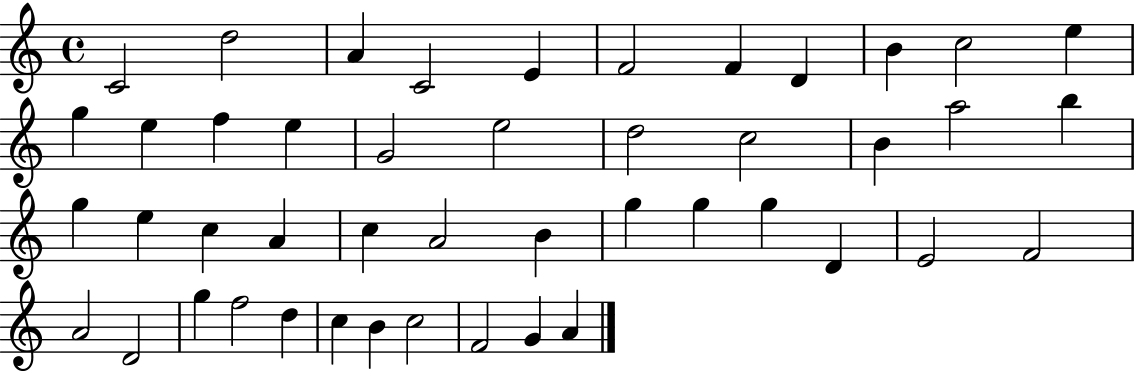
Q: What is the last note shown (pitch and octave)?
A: A4